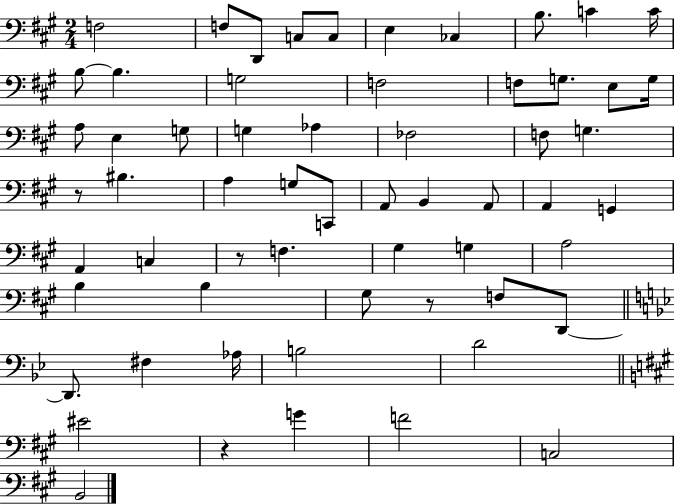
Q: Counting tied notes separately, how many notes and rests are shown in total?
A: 60